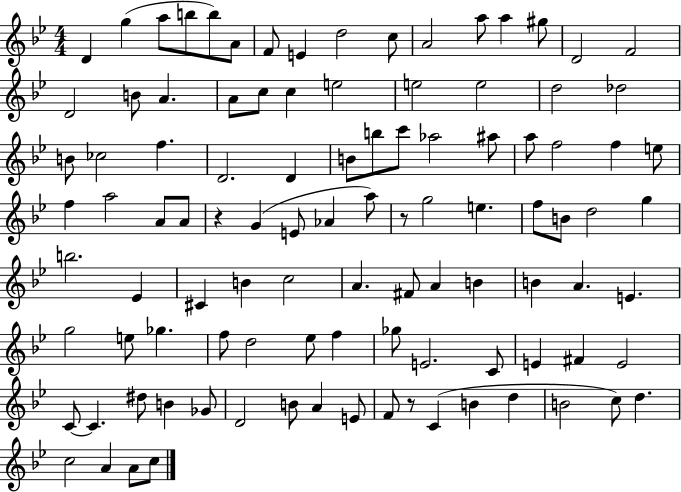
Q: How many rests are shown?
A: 3